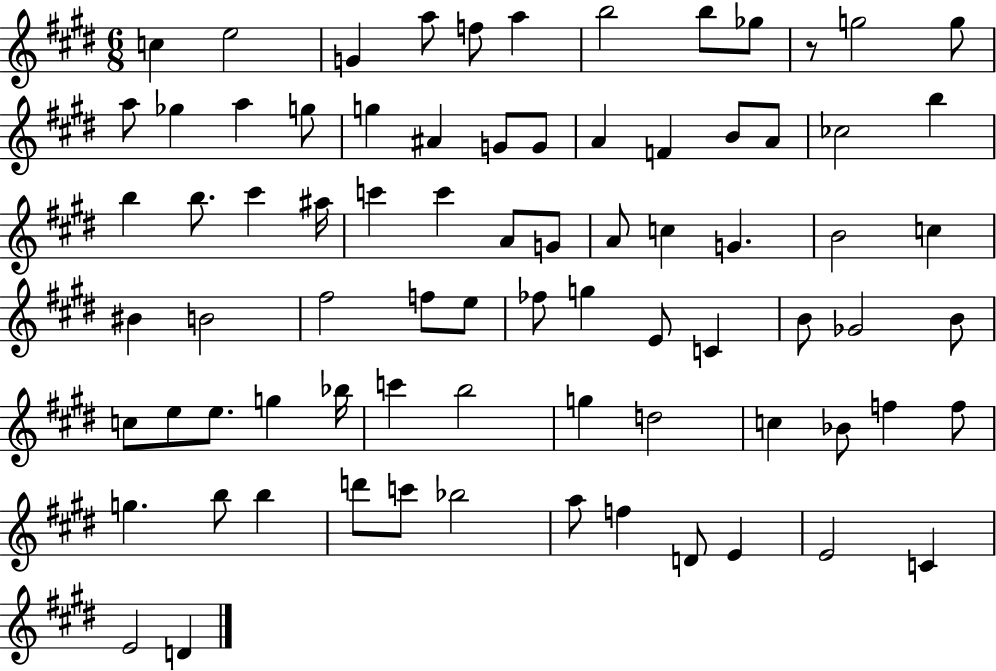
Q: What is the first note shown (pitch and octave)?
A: C5